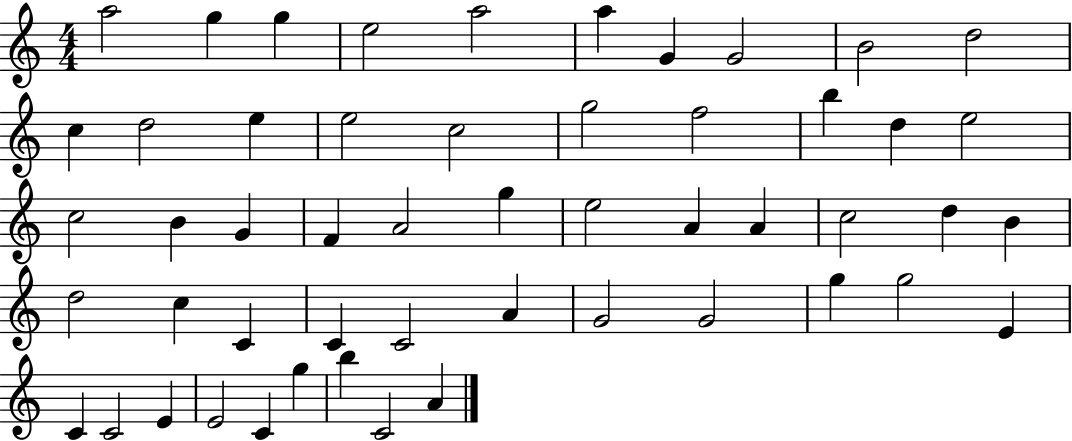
X:1
T:
M:4/4
L:1/8
K:C
a4 g2 g2 | e4 a4 | a2 G2 G4 | B4 d4 |
c2 d4 e2 | e4 c4 | g4 f4 | b2 d2 e4 |
c4 B2 G2 | F2 A4 g2 | e4 A2 A2 | c4 d2 B2 |
d4 c2 C2 | C2 C4 A2 | G4 G4 | g2 g4 E2 |
C2 C4 E2 | E4 C2 g2 | b2 C4 A2 |]